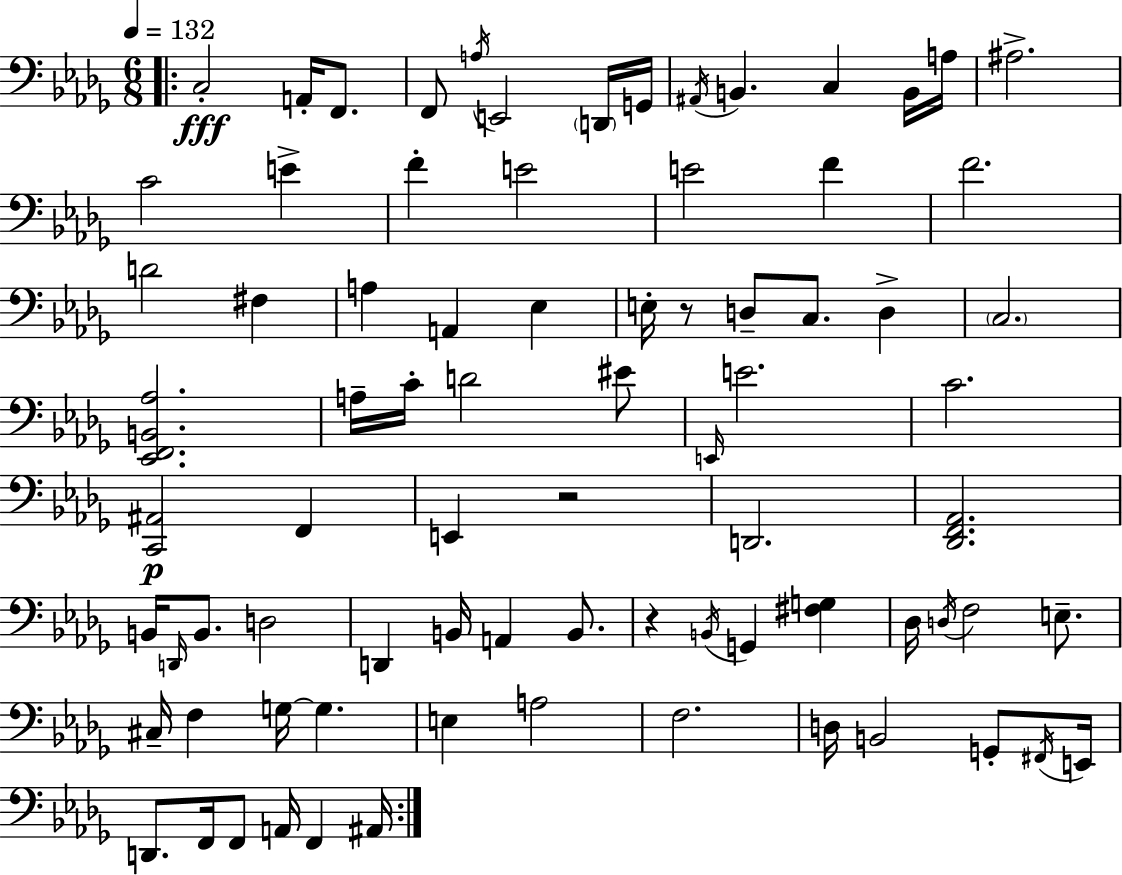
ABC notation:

X:1
T:
M:6/8
L:1/8
Q:1/4=132
K:Bbm clef=bass
|: !fff!.C,4 .=A,,/2 F,,3/2 | F,, {/=A,/2} =E,,4 =D,,/2 =G,,/2 | {/^A,,/2} =B,,3 C,2 =B,,/2 =A,/2 | !accent!^A,6 |
C4 !accent!=E2 | .F2 =E4 | =E4 F2 | F6 |
=D4 ^F,2 | =A,2 =A,,2 E,2 | .=E,/2 z !tenuto!=D, C,3/2 !accent!=D,2 | C,6 |
[E,,F,,=B,,A,]6 | !tenuto!=A,/2 .C/2 =D4 ^E | {=E,,/2} =E6 | C6 |
!p![C,,^A,,]4 F,,2 | =E,,2 z4 | =D,,6 | [D,,F,,A,,]6 |
=B,,/2 {=D,,/2} =B,,3/2 =D,4 | =D,,2 =B,,/2 =A,,2 =B,,3/2 | z2 {/=B,,/2} =G,,2 [^F,=G,]2 | D,/2 {/=D,/2} F,4 !tenuto!=E,3/2 |
!tenuto!^C,/2 F,2 =G,/2- =G,3 | =E,2 =A,4 | F,6 | =D,/2 =B,,4 .=G,, {/^F,,/2} =E,,/2 |
=D,,3/2 F,,/2 F,, =A,,/2 F,,2 ^A,,/2 :|